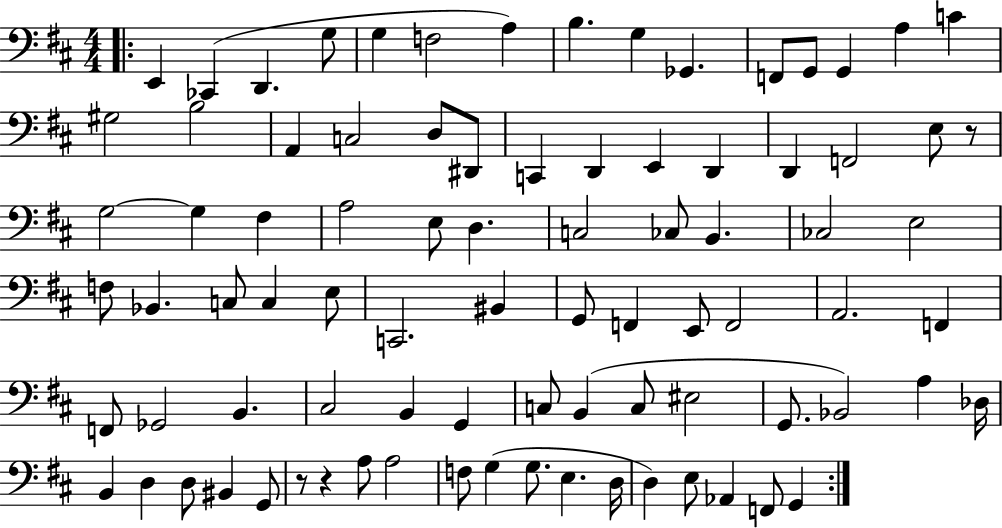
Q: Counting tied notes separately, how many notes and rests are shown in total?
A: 86